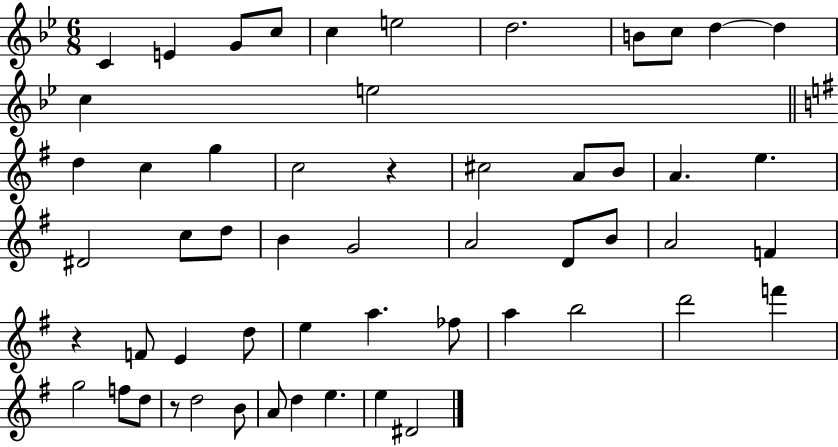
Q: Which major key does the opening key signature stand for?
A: Bb major